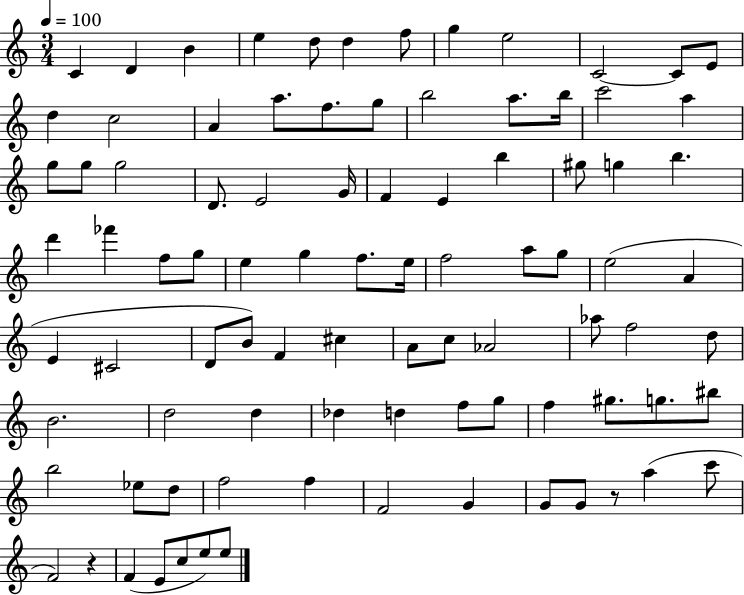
X:1
T:
M:3/4
L:1/8
Q:1/4=100
K:C
C2 D2 B2 | e2 d d2 f | g2 e4 | C4- C E |
d2 c4 | A2 a3/2 f3/2 g | b4 a3/2 b/2 | c'4 a2 |
g g g4 | D3/2 E4 G/2 | F2 E2 b2 | ^g =g2 b3 |
d'2 _f'2 =f g | e2 g2 f3/2 e/2 | f4 a g | (e4 A2 |
E2 ^C4 | D B) F2 ^c2 | A c _A4 | _a f4 d |
B6 | d4 d2 | _d2 =d2 f g | f2 ^g3/2 =g3/2 ^b |
b4 _e d | f4 f2 | F4 G2 | G G z (a2 c' |
F4) z2 | (F2 E c e) e |]